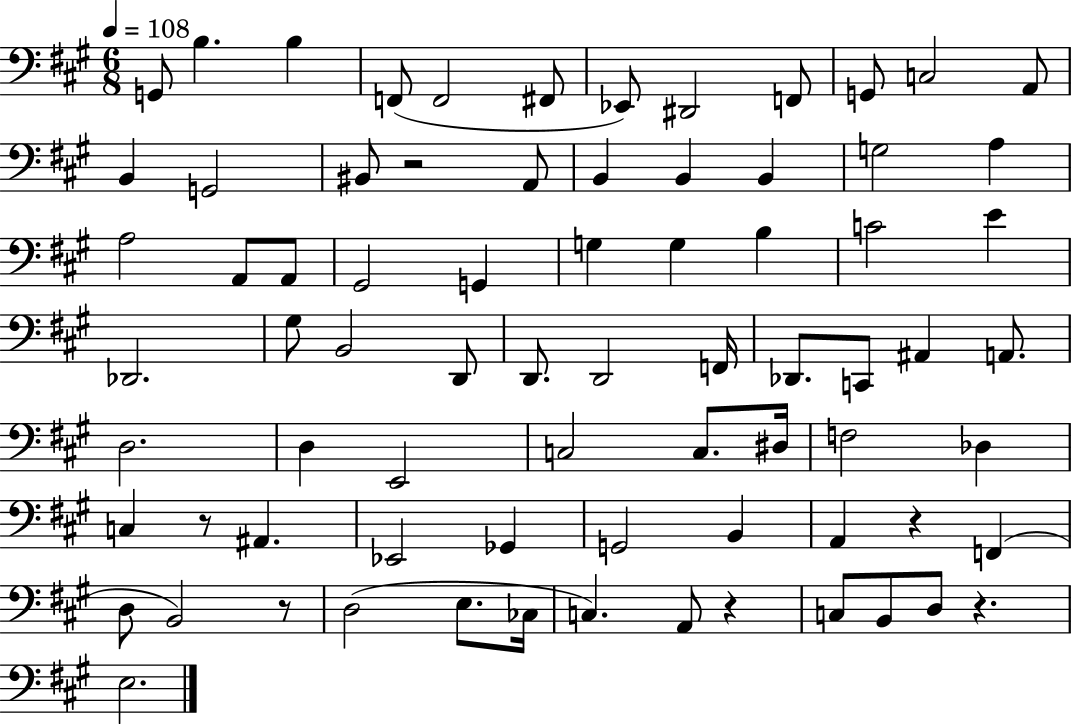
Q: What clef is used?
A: bass